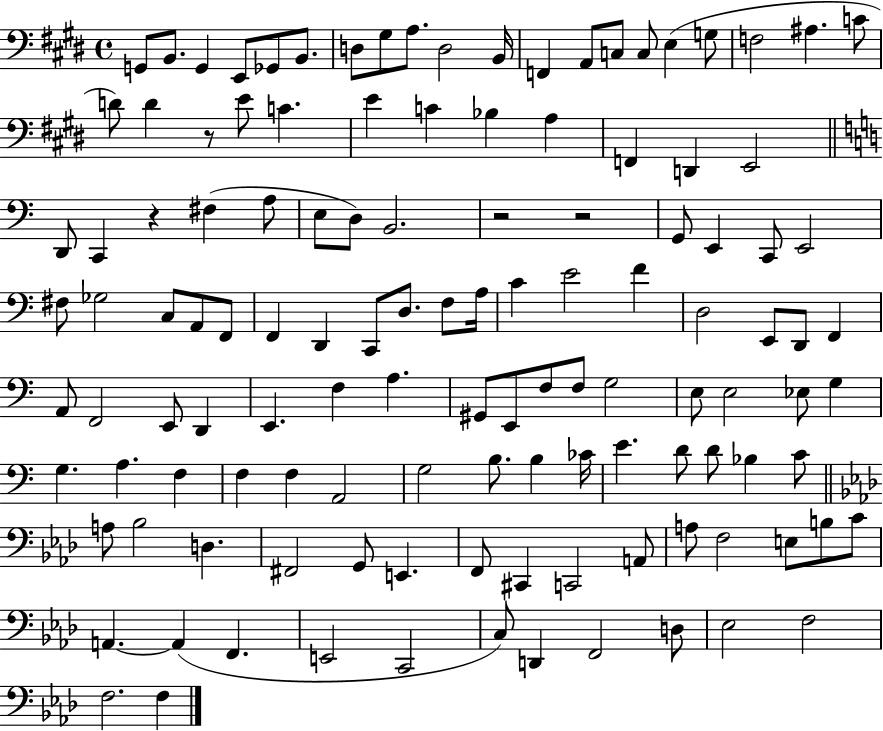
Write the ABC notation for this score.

X:1
T:
M:C
L:1/8
K:E clef=bass
=G,, B,,3/2 =G,,2 E,, _G,, B,,3/2 | =D, G, A,3/2 =D,4 B,,/2 | =F,,2 A,, =C, =C, (E,2 =G, | =F,4 ^A,3 =C |
=D) =D2 z E =C3 | E2 =C2 _B,2 A,2 | =F,,2 =D,,2 E,,4 ||
K:C clef=bass
D,, C,,2 z2 (^F,2 A, | E, D,) B,,6 | z4 z4 | G,, E,,2 C,, E,,4 |
^F, _G,4 C, A,, =F,, | F,,2 D,,2 C,, D,3/2 F, A,/2 | C2 E4 F2 | D,4 E,, D,, F,,2 |
A,, F,,4 E,, D,,2 | E,,3 F,2 A,3 | ^G,, E,, F, F, =G,4 | E, E,4 _E, G,2 |
G,3 A,3 F,2 | F,2 F,2 A,,4 | G,4 B,3/2 B,2 _C/2 | E3 D D _B,2 C ||
K:Ab clef=bass
=A, B,4 =D,3 | ^F,,4 G,, =E,,3 | F,, ^C,,2 =C,,4 =A,, | =A, F,4 =E, =B, C |
=A,,3- (=A,,2 F,,3 | =E,,4 C,,4 | C,) =D,,2 F,,4 =D, | E,4 F,4 |
F,6 F,2 |]